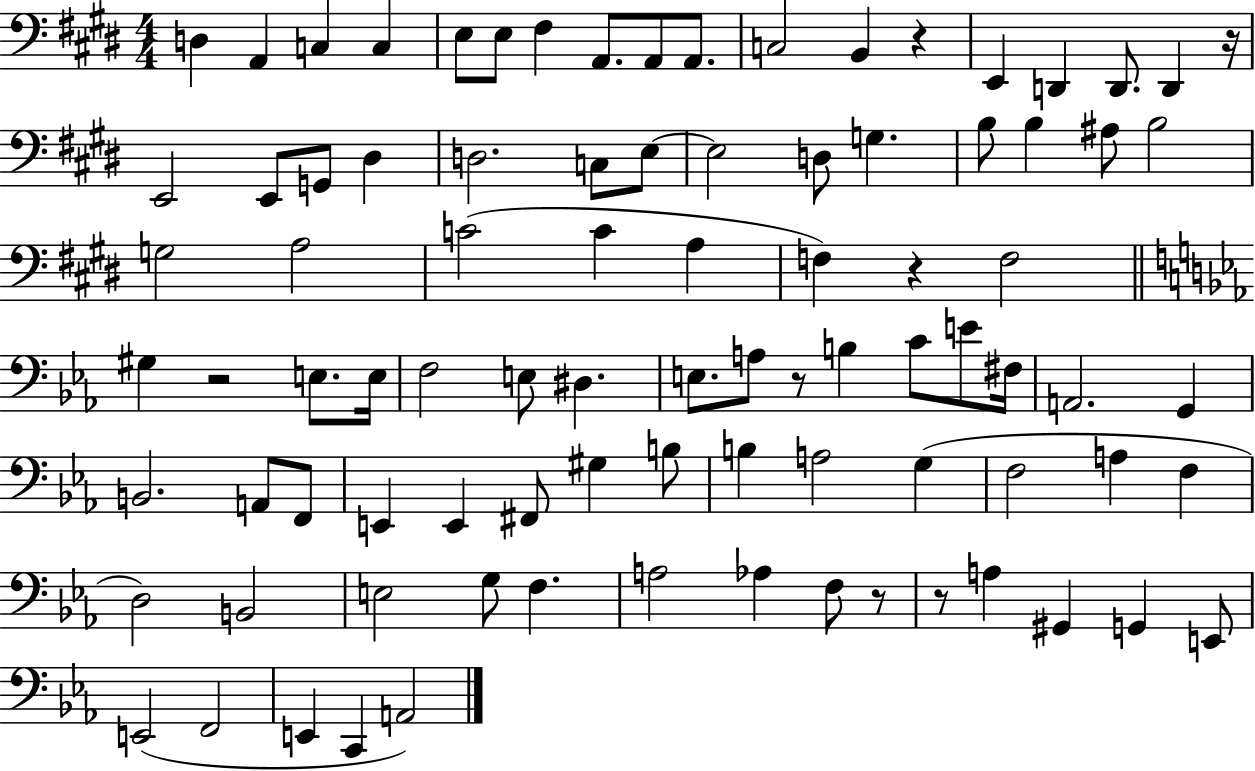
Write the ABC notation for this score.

X:1
T:
M:4/4
L:1/8
K:E clef=bass
=D,2 A,,2 =C,2 =C,2 | E, E, F,2 A,,3/2 A,, A,,3/2 | =C,4 B,,2 z2 | E,,2 =D,,2 =D,,3/2 =D,,2 z/2 |
E,,4 E,, =G,, D,2 | =D,6 =C, E,- | E,4 =D, =G,3 | B, B,2 ^A, B,4 |
=G,4 A,4 | (=C4 =C2 A,2 | =F,2) z2 =F,4 ||
K:Eb clef=bass
^G,2 z4 =E,3/2 =E,/2 | F,4 =E, ^D,3 | =E,3/2 =A, z =B,2 C =E ^F,/2 | =A,,6 G,,2 |
=B,,6 =A,, F,, | =E,,2 =E,,2 ^F,, ^G,2 =B, | =B,2 =A,4 (G,2 | F,4 =A,2 F,2 |
D,4) =B,,4 | =E,4 G, F,3 | =A,4 _A,2 F, z | z =A,2 ^G,,2 =G,,2 =E,, |
(=E,,4 F,,4 | =E,,2 C,,2 =A,,4) |]